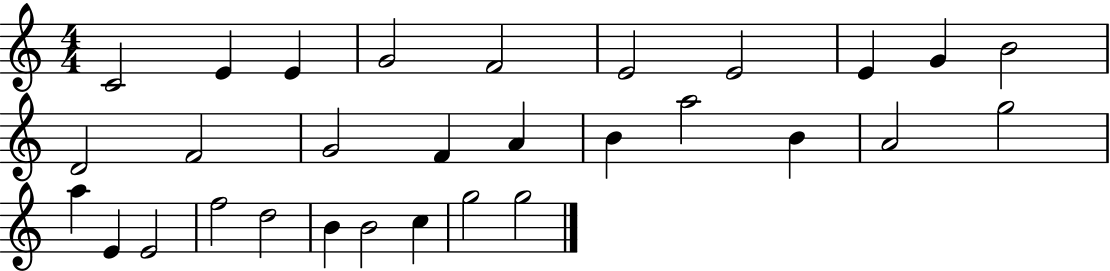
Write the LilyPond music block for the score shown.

{
  \clef treble
  \numericTimeSignature
  \time 4/4
  \key c \major
  c'2 e'4 e'4 | g'2 f'2 | e'2 e'2 | e'4 g'4 b'2 | \break d'2 f'2 | g'2 f'4 a'4 | b'4 a''2 b'4 | a'2 g''2 | \break a''4 e'4 e'2 | f''2 d''2 | b'4 b'2 c''4 | g''2 g''2 | \break \bar "|."
}